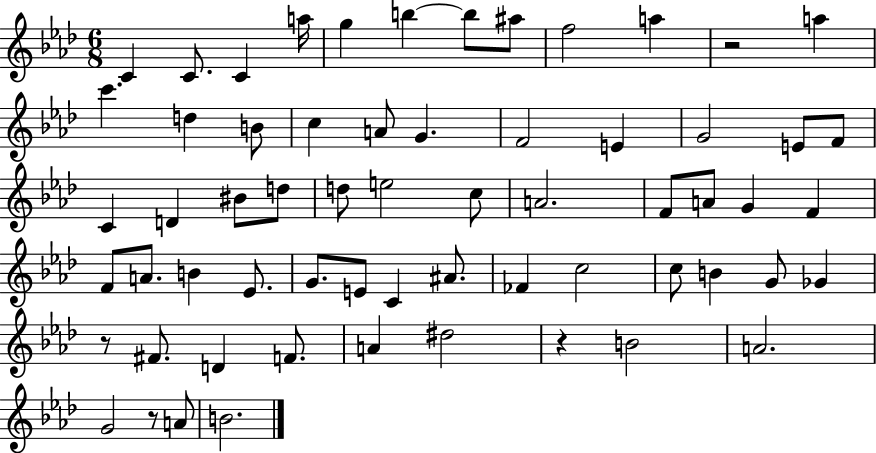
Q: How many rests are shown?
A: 4